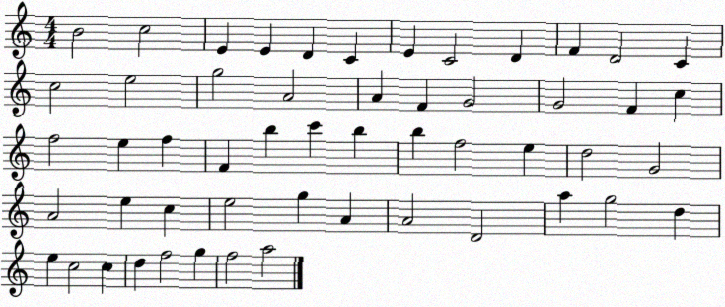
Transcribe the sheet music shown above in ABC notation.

X:1
T:
M:4/4
L:1/8
K:C
B4 c4 | E2 E2 D2 C2 | E2 C4 D2 | F2 D4 C2 |
c4 e4 | g4 A4 | A2 F2 G4 | G4 F2 c2 |
f4 e2 f2 | F2 b2 c'2 b2 | b2 f4 e2 | d4 G4 |
A4 e2 c2 | e4 g2 A2 | A4 D4 | a2 g4 d2 |
e2 c4 c2 | d2 f4 g2 | f4 a4 |]